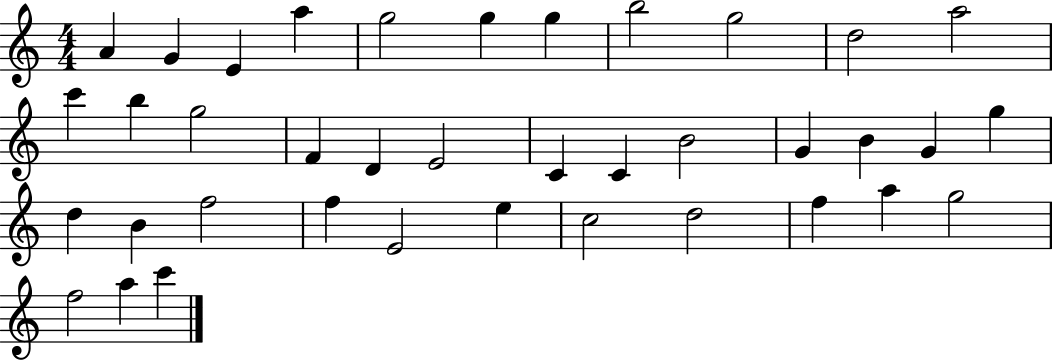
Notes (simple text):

A4/q G4/q E4/q A5/q G5/h G5/q G5/q B5/h G5/h D5/h A5/h C6/q B5/q G5/h F4/q D4/q E4/h C4/q C4/q B4/h G4/q B4/q G4/q G5/q D5/q B4/q F5/h F5/q E4/h E5/q C5/h D5/h F5/q A5/q G5/h F5/h A5/q C6/q